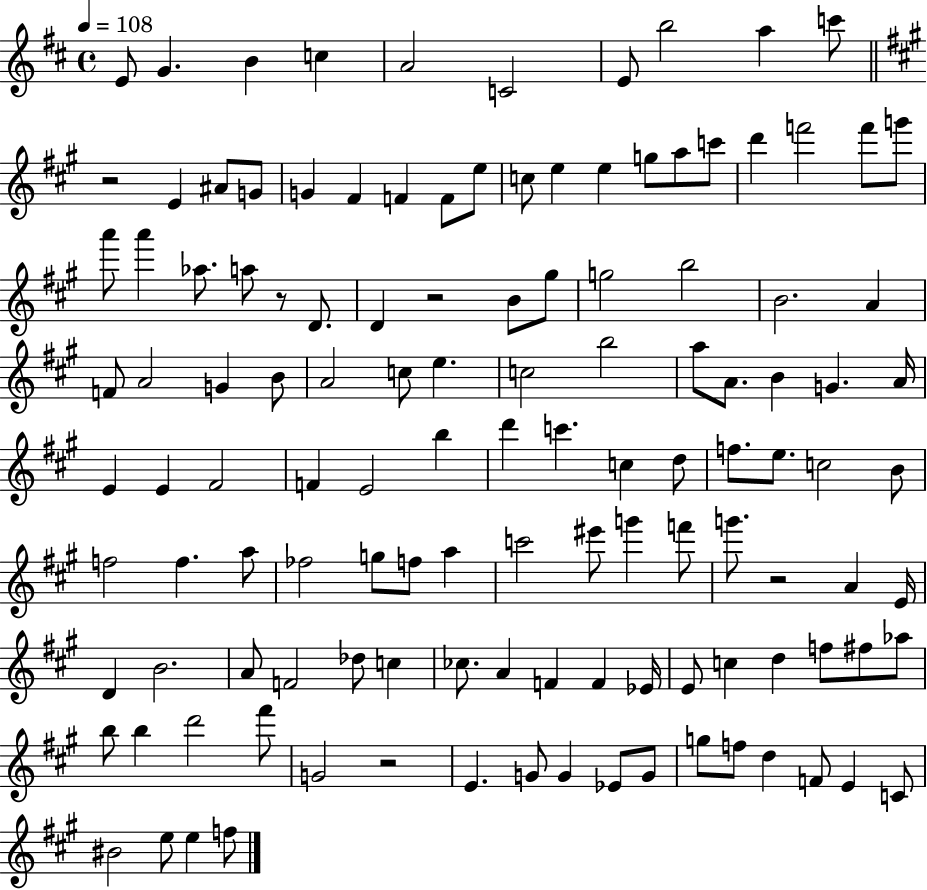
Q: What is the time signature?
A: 4/4